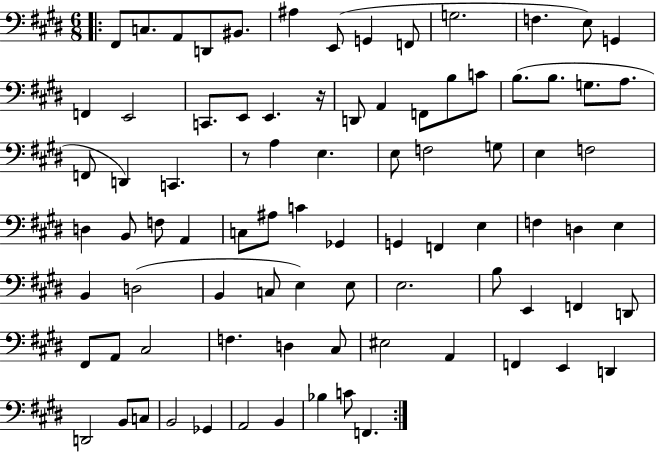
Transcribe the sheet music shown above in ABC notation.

X:1
T:
M:6/8
L:1/8
K:E clef=bass
|: F,, =C,3/2 A,, =D,, ^B,,3/2 | ^A,2 (E,, =G,,2 =F,, | =G,6 | =F,3 E,) =G,,2 |
=F,,2 E,,4 | =C,,3/2 E,, E,,3 z/2 | =D,, A,,2 =F,, B, =C | (B,3/2 B,3/2 =G,3/2 A,3/2 |
=F,, =D,,2) =C,,3 | z A,2 E,3 | E, =F,4 =G, | E,2 =F,4 |
=D,2 B,, =F, A,,2 | =C, ^A, =C2 _G,,2 | =G,,2 =F,,2 E,2 | =F,2 =D,2 E,2 |
B,,2 (=D,4 | B,,2 =C, E,2) E, | E,6 | B, E,,2 =F,,2 =D,, |
F,, A,, C,4 | =F,3 =D,2 C, | ^E,4 A,,2 | =F,,2 E,,2 =D,,2 |
=D,,4 B,, =C, | B,,4 _G,,2 | A,,4 B,,2 | _B,2 =C =F,,3 :|